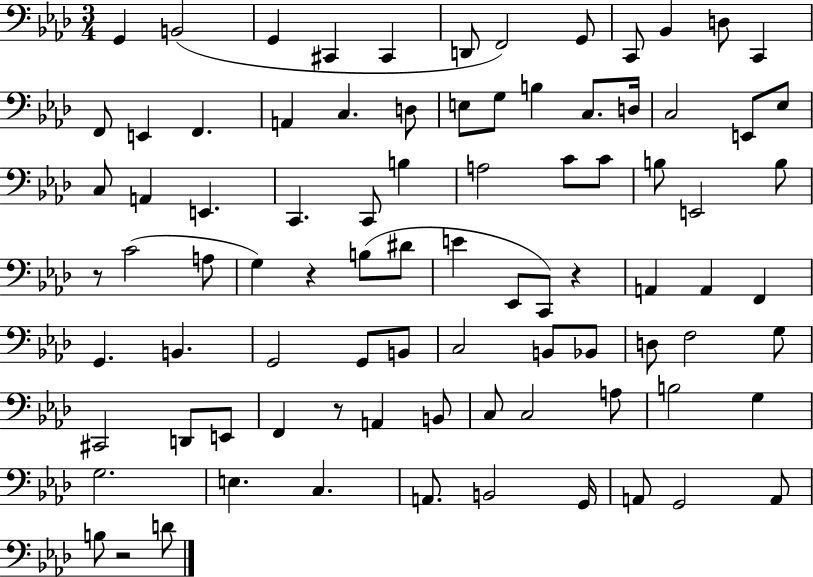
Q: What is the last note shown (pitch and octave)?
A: D4